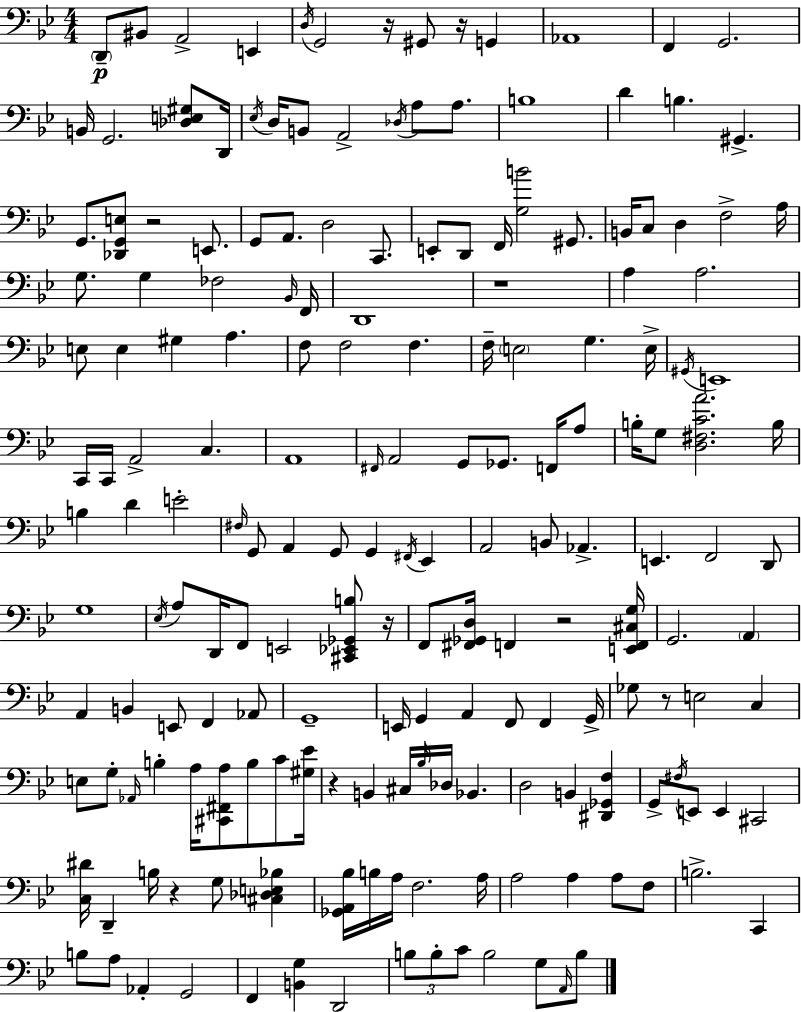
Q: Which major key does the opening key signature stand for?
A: Bb major